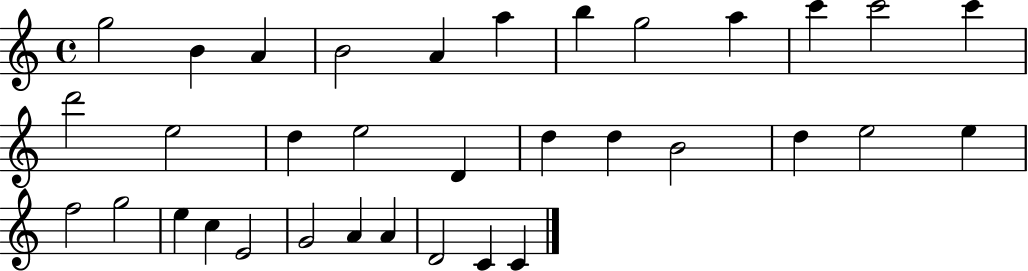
G5/h B4/q A4/q B4/h A4/q A5/q B5/q G5/h A5/q C6/q C6/h C6/q D6/h E5/h D5/q E5/h D4/q D5/q D5/q B4/h D5/q E5/h E5/q F5/h G5/h E5/q C5/q E4/h G4/h A4/q A4/q D4/h C4/q C4/q